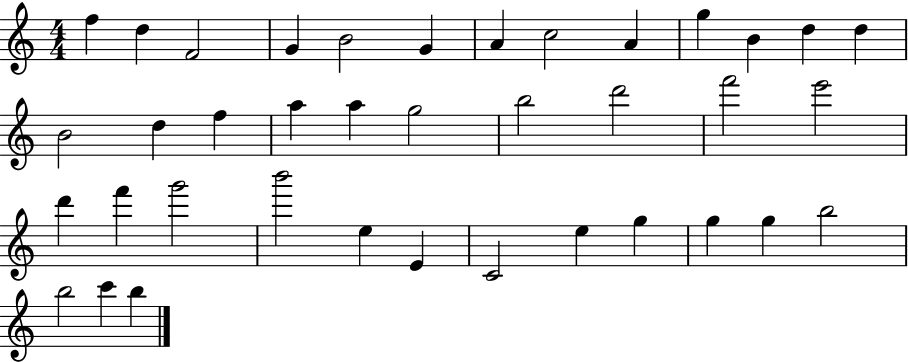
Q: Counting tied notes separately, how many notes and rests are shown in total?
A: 38